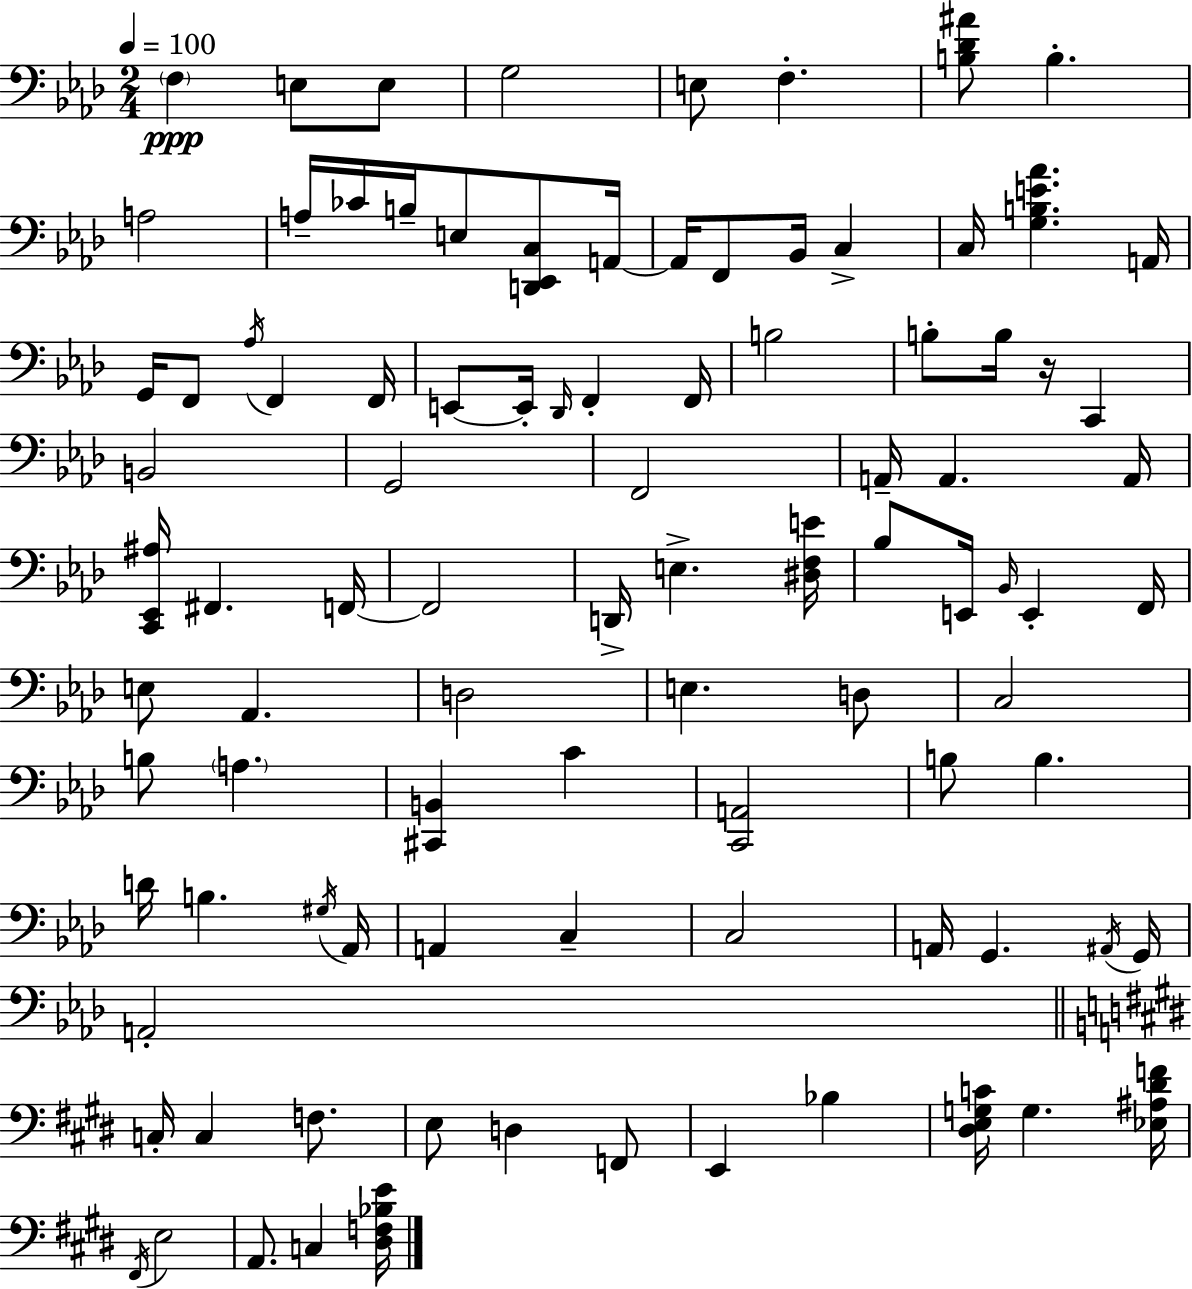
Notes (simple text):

F3/q E3/e E3/e G3/h E3/e F3/q. [B3,Db4,A#4]/e B3/q. A3/h A3/s Cb4/s B3/s E3/e [D2,Eb2,C3]/e A2/s A2/s F2/e Bb2/s C3/q C3/s [G3,B3,E4,Ab4]/q. A2/s G2/s F2/e {Ab3/s} F2/q F2/s E2/e E2/s {Db2/s} F2/q F2/s B3/h B3/e B3/s R/s C2/q B2/h G2/h F2/h A2/s A2/q. A2/s [C2,Eb2,A#3]/s F#2/q. F2/s F2/h D2/s E3/q. [D#3,F3,E4]/s Bb3/e E2/s {Bb2/s} E2/q F2/s E3/e Ab2/q. D3/h E3/q. D3/e C3/h B3/e A3/q. [C#2,B2]/q C4/q [C2,A2]/h B3/e B3/q. D4/s B3/q. {G#3/s} Ab2/s A2/q C3/q C3/h A2/s G2/q. {A#2/s} G2/s A2/h C3/s C3/q F3/e. E3/e D3/q F2/e E2/q Bb3/q [D#3,E3,G3,C4]/s G3/q. [Eb3,A#3,D#4,F4]/s {F#2/s} E3/h A2/e. C3/q [D#3,F3,Bb3,E4]/s